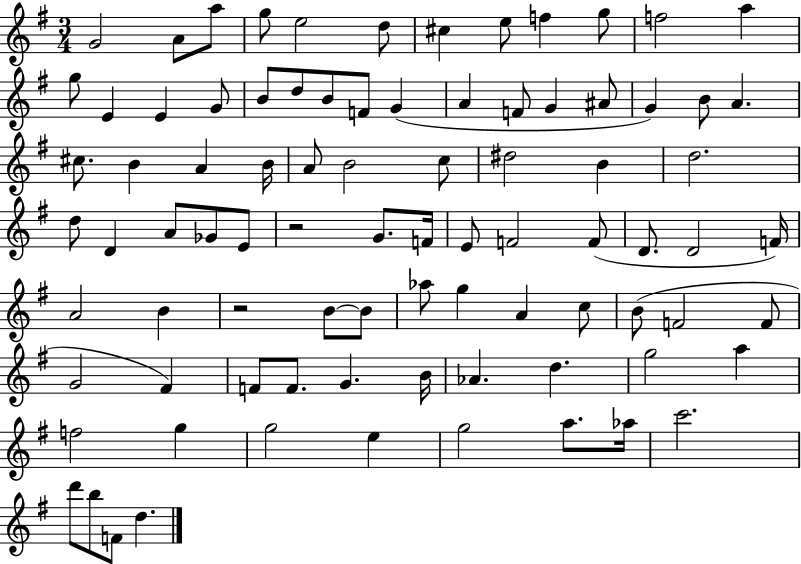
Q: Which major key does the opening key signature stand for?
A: G major